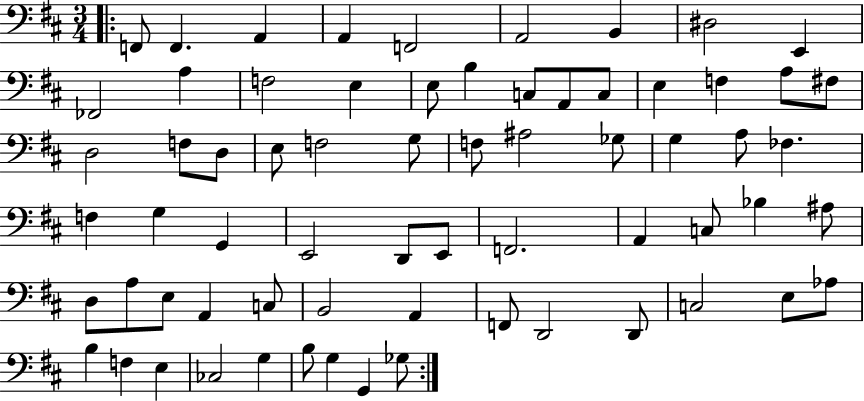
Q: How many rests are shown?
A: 0